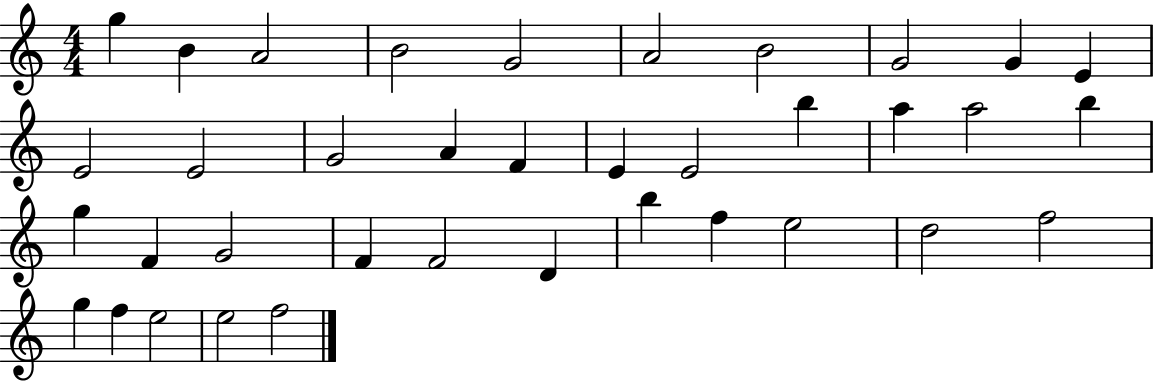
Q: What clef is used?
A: treble